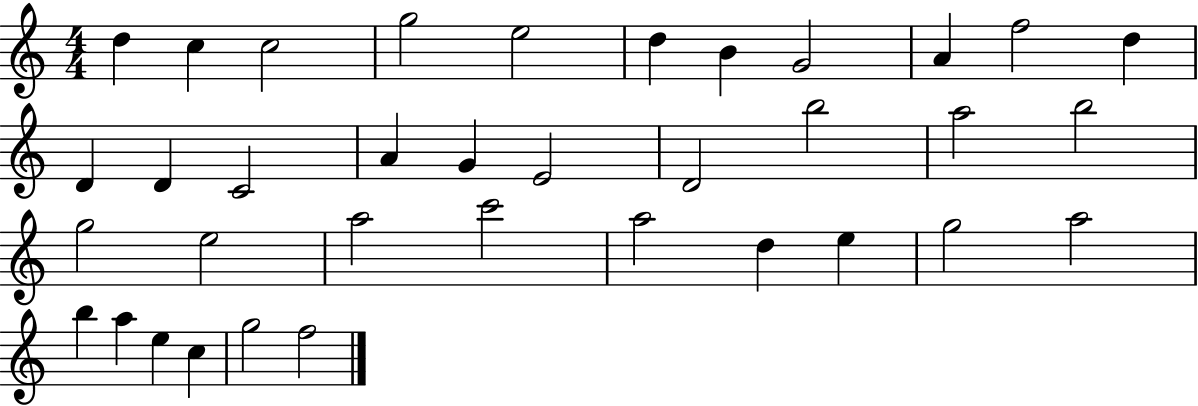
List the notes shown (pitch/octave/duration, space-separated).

D5/q C5/q C5/h G5/h E5/h D5/q B4/q G4/h A4/q F5/h D5/q D4/q D4/q C4/h A4/q G4/q E4/h D4/h B5/h A5/h B5/h G5/h E5/h A5/h C6/h A5/h D5/q E5/q G5/h A5/h B5/q A5/q E5/q C5/q G5/h F5/h